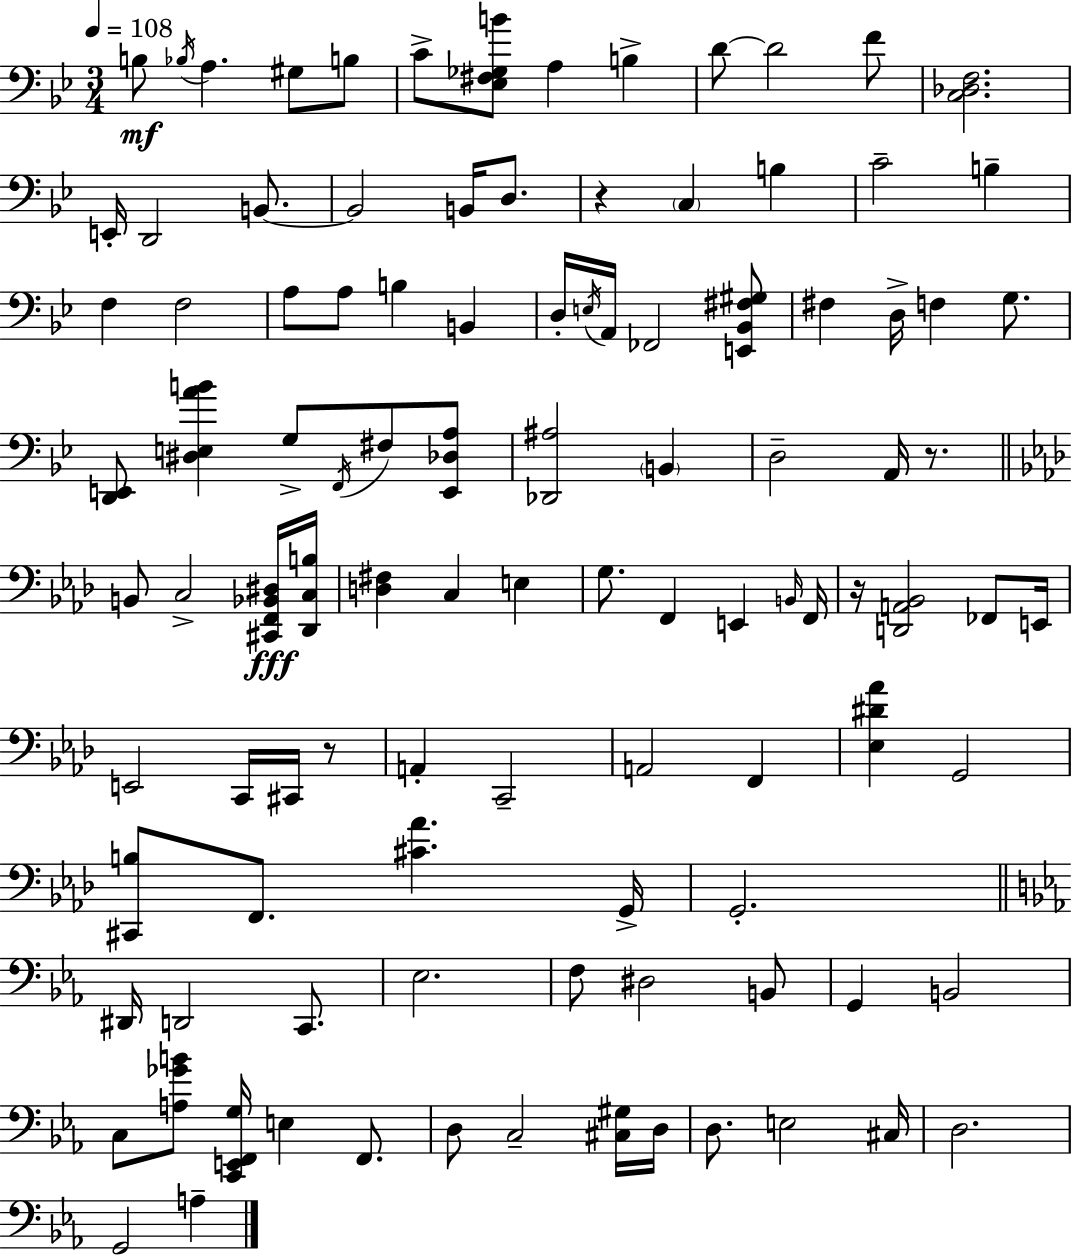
B3/e {Bb3/s} A3/q. G#3/e B3/e C4/e [Eb3,F#3,Gb3,B4]/e A3/q B3/q D4/e D4/h F4/e [C3,Db3,F3]/h. E2/s D2/h B2/e. B2/h B2/s D3/e. R/q C3/q B3/q C4/h B3/q F3/q F3/h A3/e A3/e B3/q B2/q D3/s {E3/s} A2/s Fb2/h [E2,Bb2,F#3,G#3]/e F#3/q D3/s F3/q G3/e. [D2,E2]/e [D#3,E3,A4,B4]/q G3/e {F2/s} F#3/e [E2,Db3,A3]/e [Db2,A#3]/h B2/q D3/h A2/s R/e. B2/e C3/h [C#2,F2,Bb2,D#3]/s [Db2,C3,B3]/s [D3,F#3]/q C3/q E3/q G3/e. F2/q E2/q {B2/s} F2/s R/s [D2,A2,Bb2]/h Fb2/e E2/s E2/h C2/s C#2/s R/e A2/q C2/h A2/h F2/q [Eb3,D#4,Ab4]/q G2/h [C#2,B3]/e F2/e. [C#4,Ab4]/q. G2/s G2/h. D#2/s D2/h C2/e. Eb3/h. F3/e D#3/h B2/e G2/q B2/h C3/e [A3,Gb4,B4]/e [C2,E2,F2,G3]/s E3/q F2/e. D3/e C3/h [C#3,G#3]/s D3/s D3/e. E3/h C#3/s D3/h. G2/h A3/q